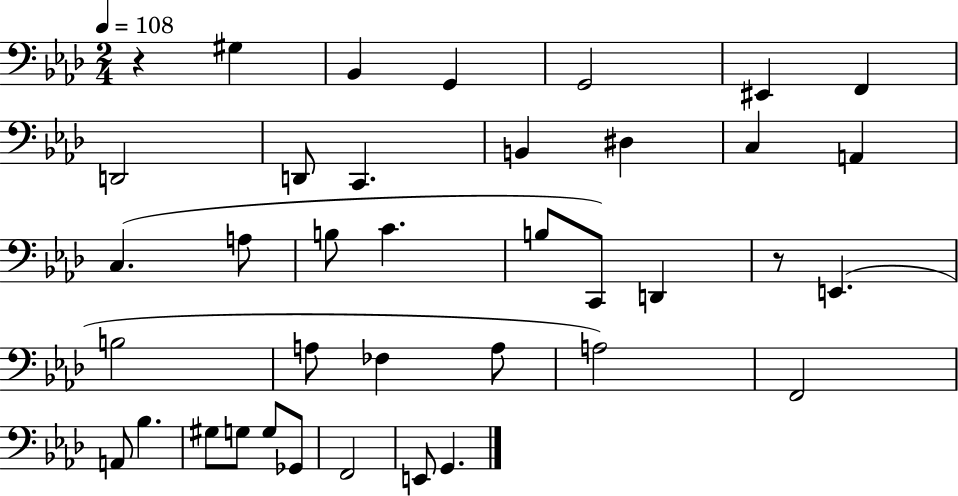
R/q G#3/q Bb2/q G2/q G2/h E#2/q F2/q D2/h D2/e C2/q. B2/q D#3/q C3/q A2/q C3/q. A3/e B3/e C4/q. B3/e C2/e D2/q R/e E2/q. B3/h A3/e Fb3/q A3/e A3/h F2/h A2/e Bb3/q. G#3/e G3/e G3/e Gb2/e F2/h E2/e G2/q.